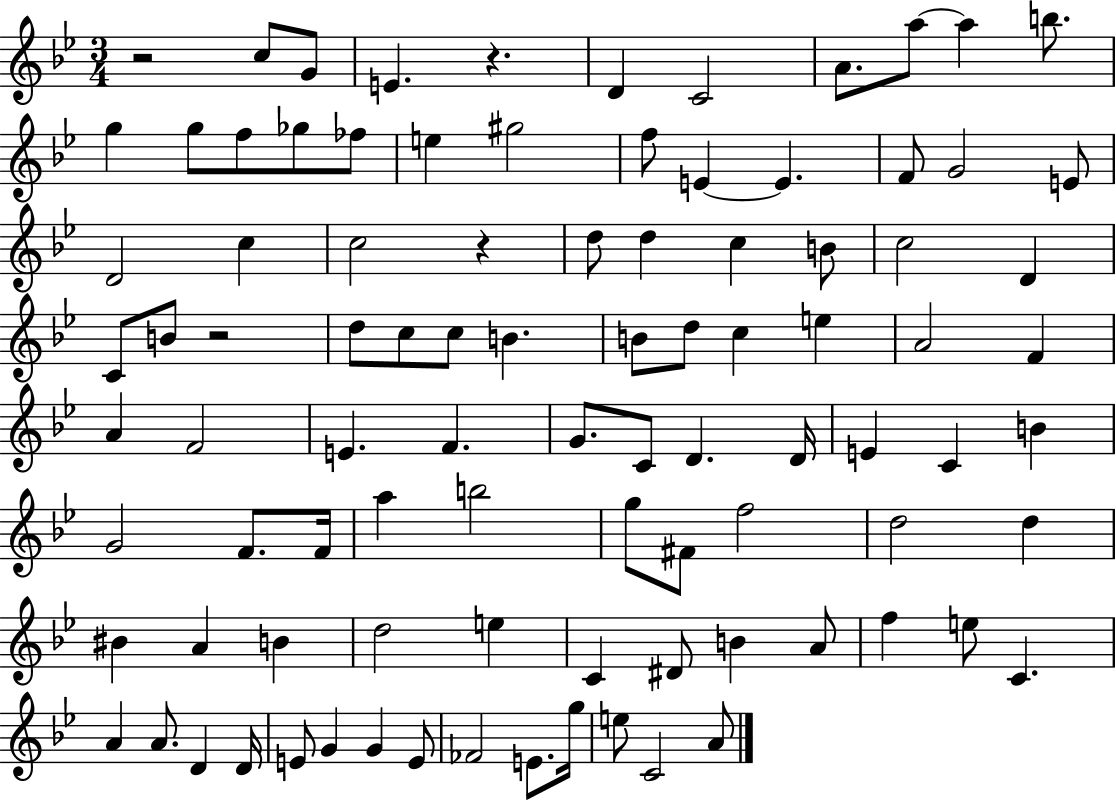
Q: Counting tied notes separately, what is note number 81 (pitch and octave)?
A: E4